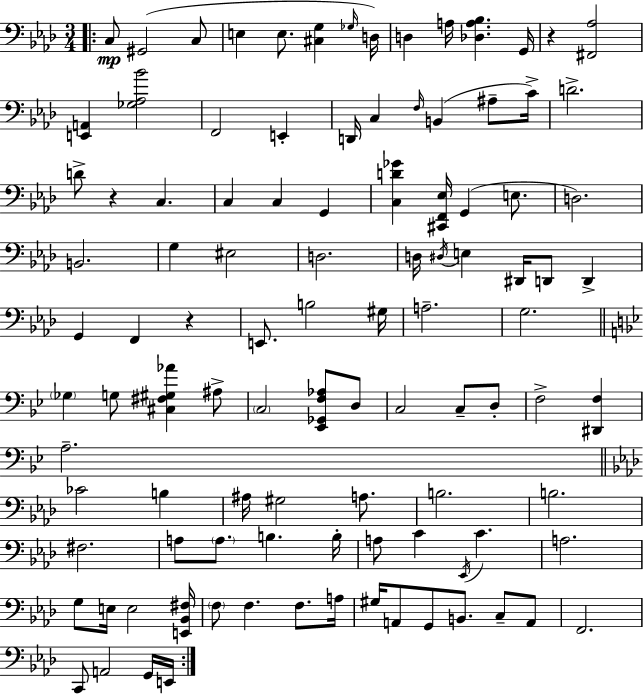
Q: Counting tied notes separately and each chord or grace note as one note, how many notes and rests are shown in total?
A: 103